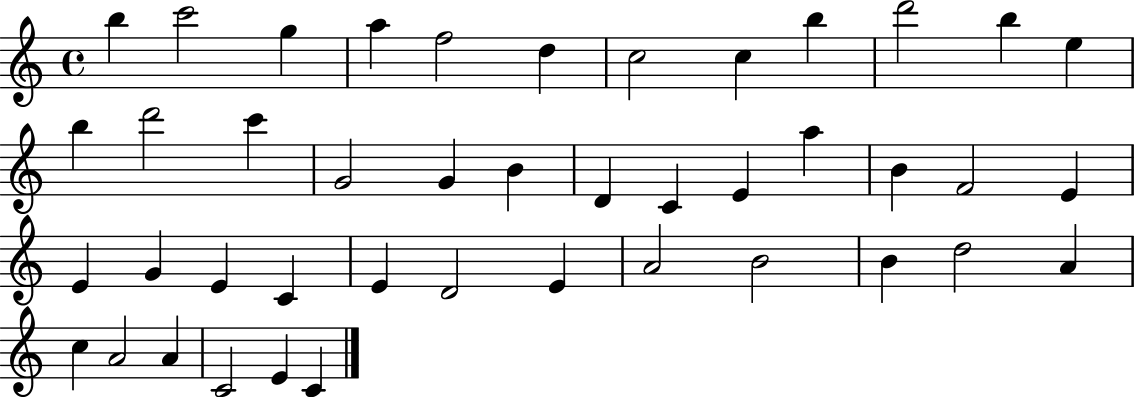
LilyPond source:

{
  \clef treble
  \time 4/4
  \defaultTimeSignature
  \key c \major
  b''4 c'''2 g''4 | a''4 f''2 d''4 | c''2 c''4 b''4 | d'''2 b''4 e''4 | \break b''4 d'''2 c'''4 | g'2 g'4 b'4 | d'4 c'4 e'4 a''4 | b'4 f'2 e'4 | \break e'4 g'4 e'4 c'4 | e'4 d'2 e'4 | a'2 b'2 | b'4 d''2 a'4 | \break c''4 a'2 a'4 | c'2 e'4 c'4 | \bar "|."
}